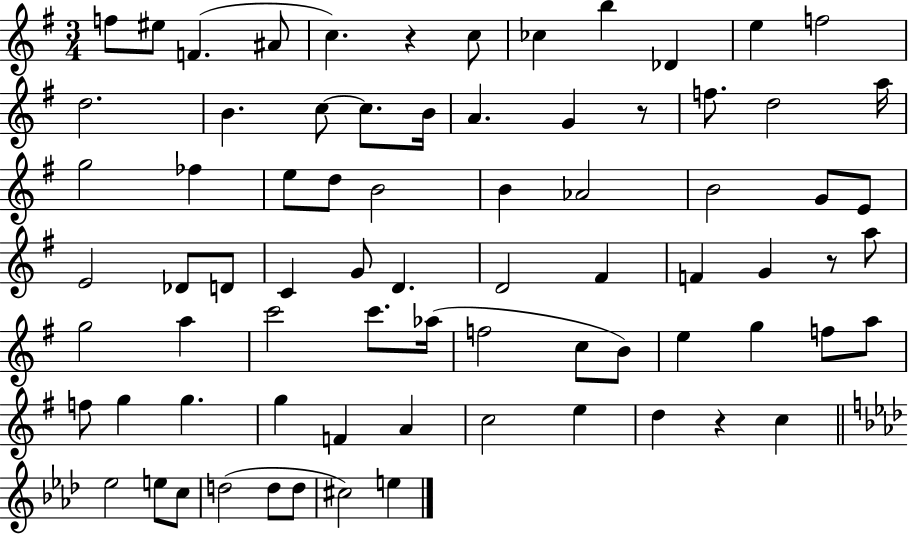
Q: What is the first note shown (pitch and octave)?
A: F5